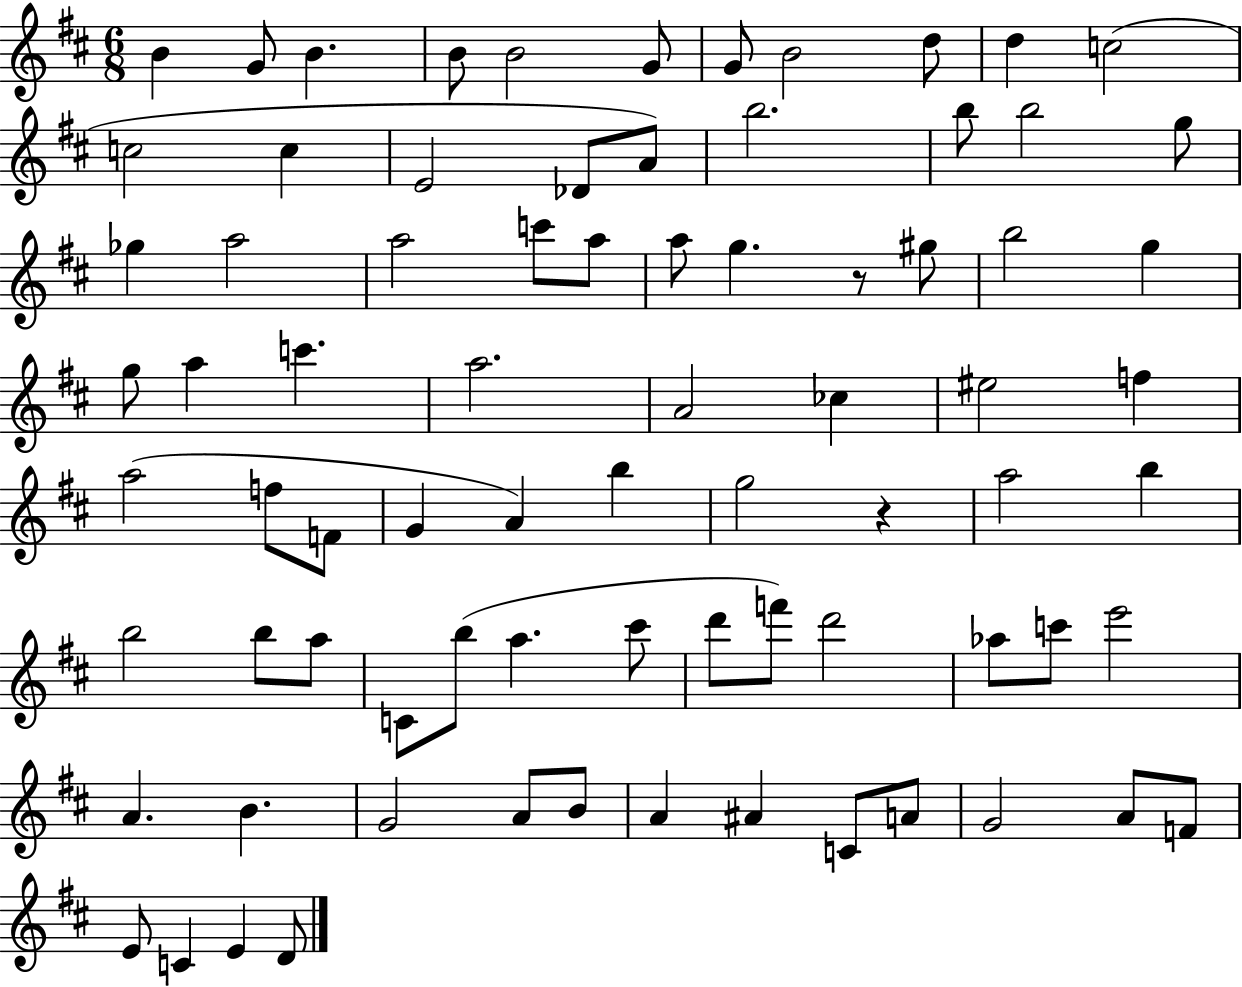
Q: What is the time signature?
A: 6/8